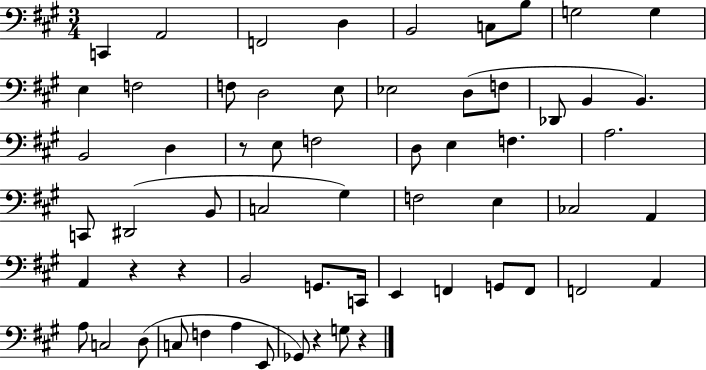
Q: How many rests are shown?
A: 5